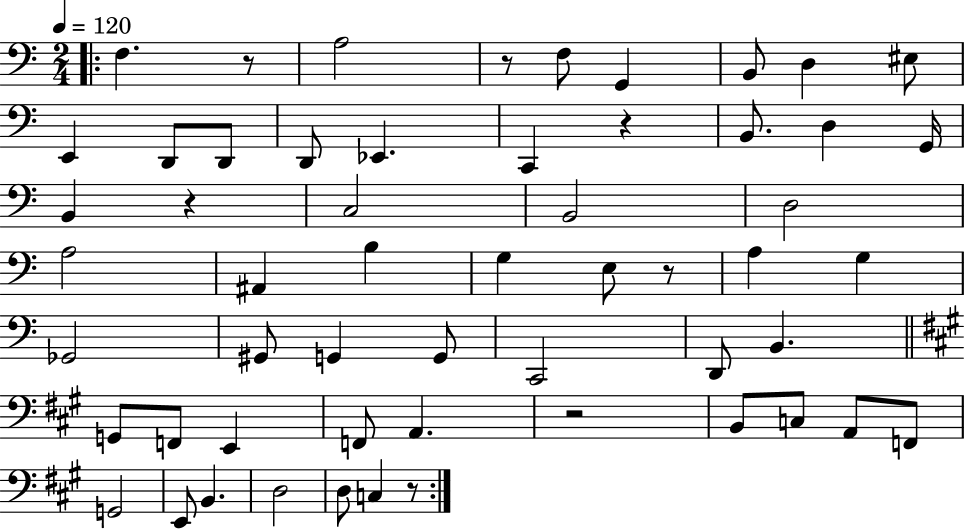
{
  \clef bass
  \numericTimeSignature
  \time 2/4
  \key c \major
  \tempo 4 = 120
  \repeat volta 2 { \bar ".|:" f4. r8 | a2 | r8 f8 g,4 | b,8 d4 eis8 | \break e,4 d,8 d,8 | d,8 ees,4. | c,4 r4 | b,8. d4 g,16 | \break b,4 r4 | c2 | b,2 | d2 | \break a2 | ais,4 b4 | g4 e8 r8 | a4 g4 | \break ges,2 | gis,8 g,4 g,8 | c,2 | d,8 b,4. | \break \bar "||" \break \key a \major g,8 f,8 e,4 | f,8 a,4. | r2 | b,8 c8 a,8 f,8 | \break g,2 | e,8 b,4. | d2 | d8 c4 r8 | \break }
}